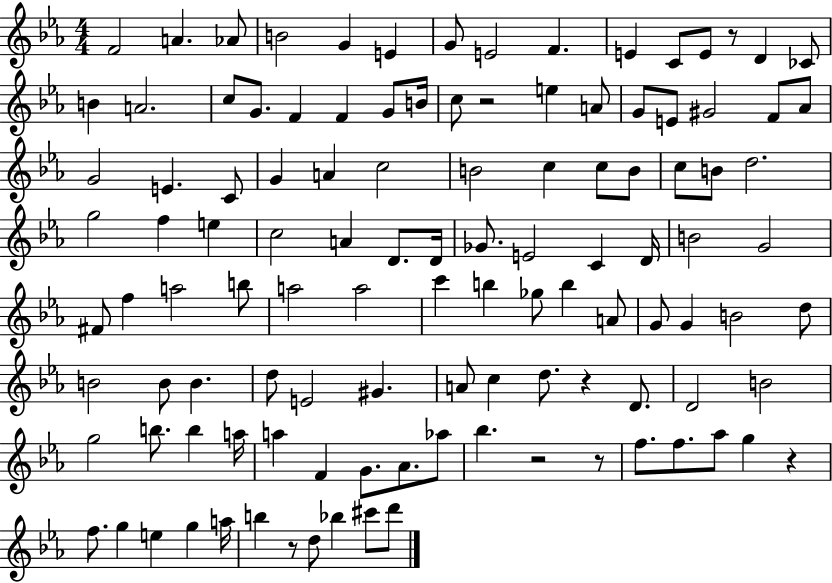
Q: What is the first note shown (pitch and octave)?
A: F4